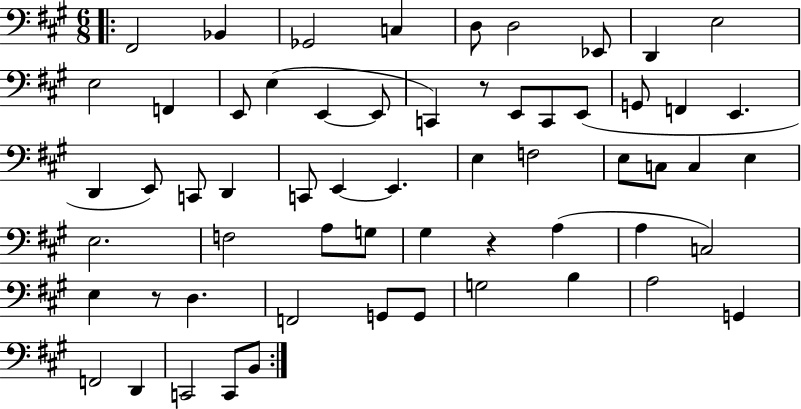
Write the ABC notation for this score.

X:1
T:
M:6/8
L:1/8
K:A clef=bass
|: F,,4 _B,,2 | _G,,4 =C,2 | D, D,4 _E,, | D,,2 E,4 |
E,4 =F,,2 | E,, (E,2 E,,2- E,, | =C,,2) z E,, =C,, (E,, | =G,, =F,,2 E,,3 |
D,,2 E,,) =C,, D,,2 | =C,, E,,2- E,,3 | E,2 =F,4 | E, =C, =C,2 E,2 |
E,6 | =F,4 A, =G, | G,2 z2 (A,2 | A,2 =C,4) |
E,2 z D,3 | =F,,4 =G,, =G,, | =G,4 B,2 | A,4 =G,,2 |
=F,,4 D,,2 | =C,,4 =C,, B,, :|